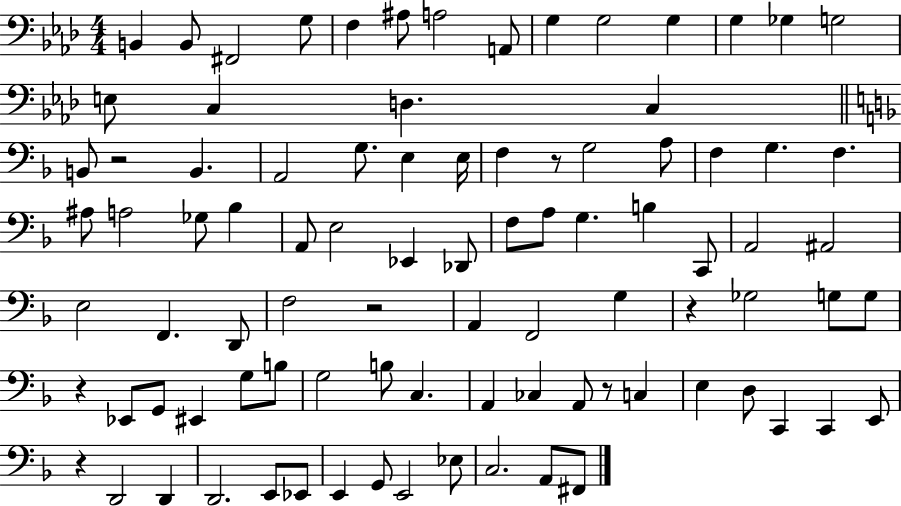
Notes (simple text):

B2/q B2/e F#2/h G3/e F3/q A#3/e A3/h A2/e G3/q G3/h G3/q G3/q Gb3/q G3/h E3/e C3/q D3/q. C3/q B2/e R/h B2/q. A2/h G3/e. E3/q E3/s F3/q R/e G3/h A3/e F3/q G3/q. F3/q. A#3/e A3/h Gb3/e Bb3/q A2/e E3/h Eb2/q Db2/e F3/e A3/e G3/q. B3/q C2/e A2/h A#2/h E3/h F2/q. D2/e F3/h R/h A2/q F2/h G3/q R/q Gb3/h G3/e G3/e R/q Eb2/e G2/e E#2/q G3/e B3/e G3/h B3/e C3/q. A2/q Cb3/q A2/e R/e C3/q E3/q D3/e C2/q C2/q E2/e R/q D2/h D2/q D2/h. E2/e Eb2/e E2/q G2/e E2/h Eb3/e C3/h. A2/e F#2/e